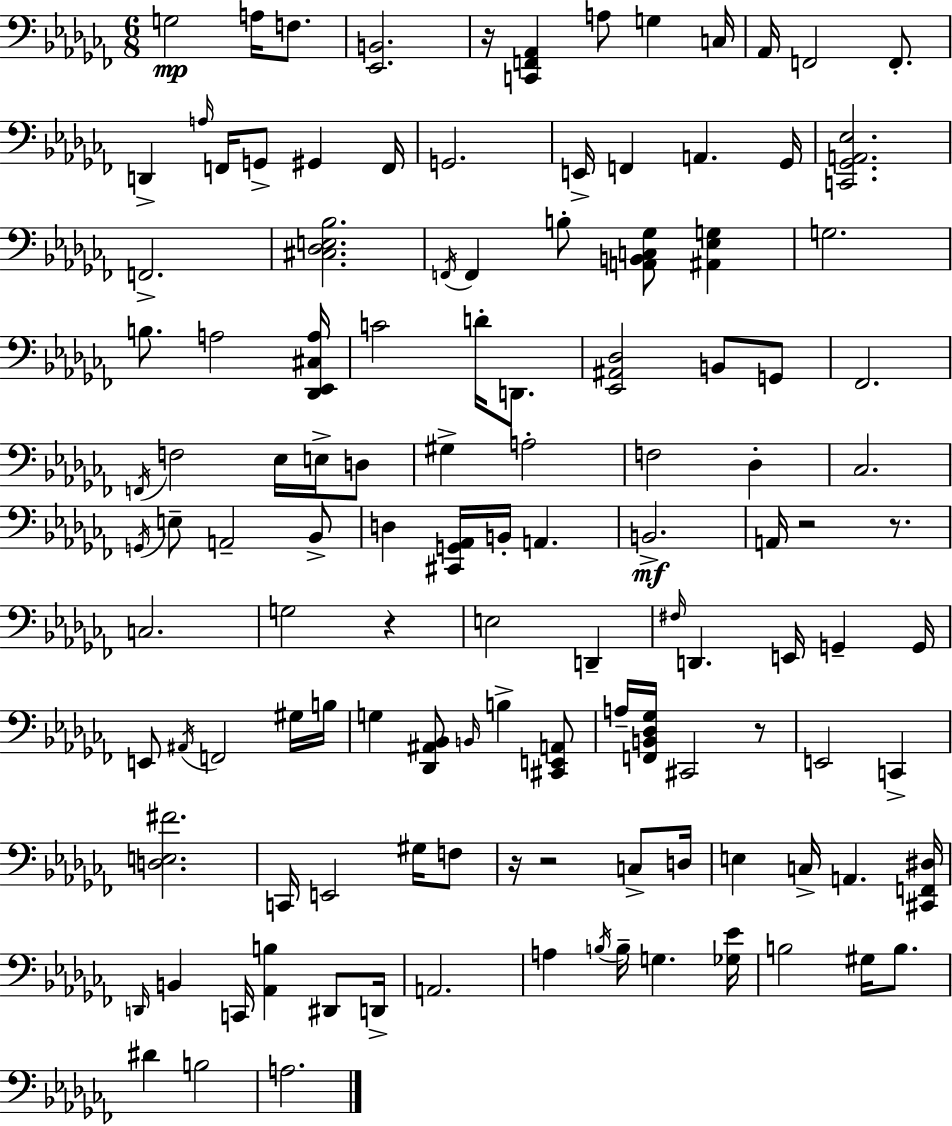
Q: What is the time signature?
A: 6/8